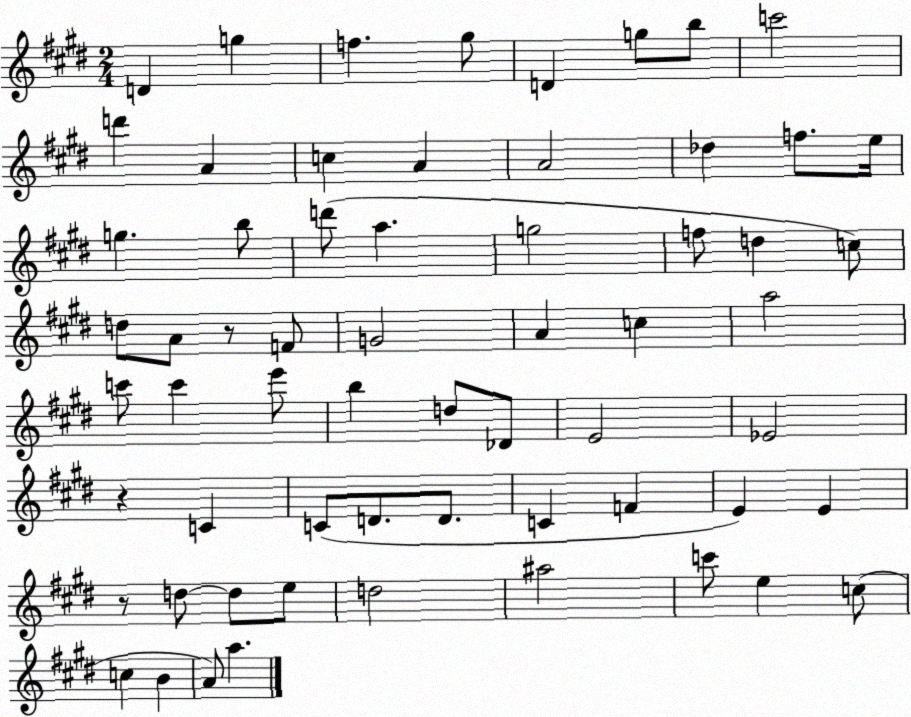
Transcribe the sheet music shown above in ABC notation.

X:1
T:
M:2/4
L:1/8
K:E
=D2 =g2 | =f3 g | =D2 =g b | =c'4 |
=d'2 A2 | =c2 A2 | A4 | _d2 =f3/2 e/2 |
=g3 b | (=d' a3 | =g4 | =f =d2 =c) |
=d A z =F | =G4 | A2 =c2 | a4 |
=c' =c'2 e' | b2 =d _D | E4 | _E4 |
z2 =C2 | (=C =D3/2 =D3/2 | =C2 =F2 | E2) E2 |
z =d- =d e | =d4 | ^a4 | =c' e2 (=c |
=c2 B2 | A) a3 |]